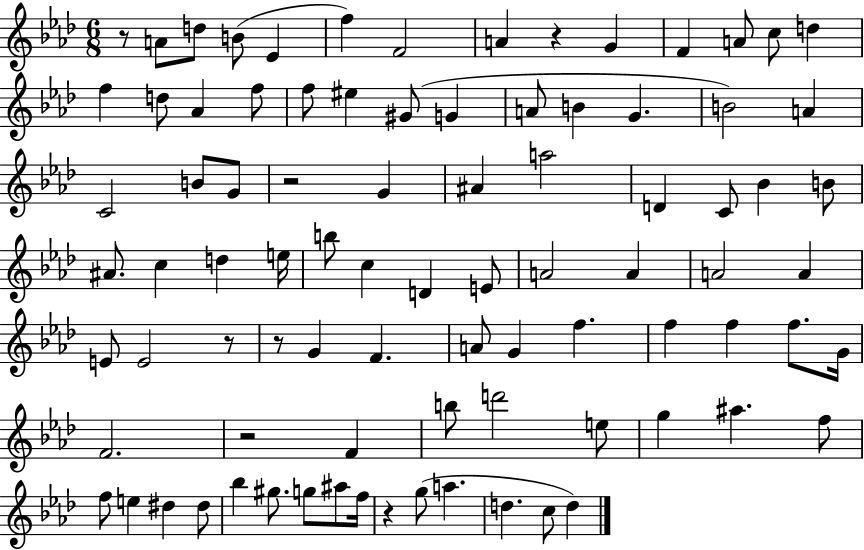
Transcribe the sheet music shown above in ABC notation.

X:1
T:
M:6/8
L:1/8
K:Ab
z =A =d (=B E2 | f2) F4 | =A2 z2 G2 | F2 =A c =d2 |
f2 =d A2 f | f ^e2 (^G =G2 | =A =B2 G3 | =B4) =A2 |
C4 =B G | z4 G2 | ^A2 =a4 | =D2 C B2 =B |
^A3/2 c2 =d2 =e/2 | =b c2 =D2 =E | =A4 =A2 | =A4 =A2 |
=E =E4 z | z G2 F3 | =A G2 f3 | f2 f2 f3/2 G/2 |
F6 | z4 F2 | =b =d'4 =e | g2 ^a3 f |
f =e2 ^d2 ^d | b2 ^g3/2 =g ^a f/2 | z2 (g =a3 | =d3 c =d2) |]